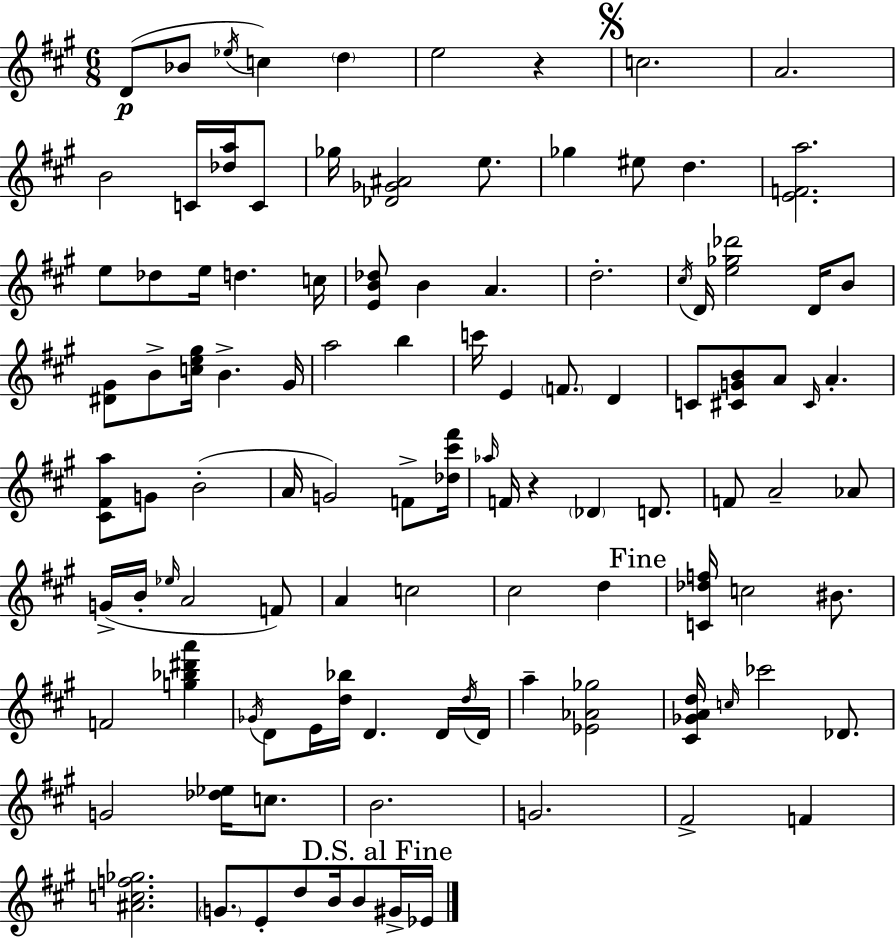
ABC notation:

X:1
T:
M:6/8
L:1/8
K:A
(!p!D _B {/_e/2} =c2) d2 | e4 z2 !segno!| =c6 | A6 |
B4 =C/2 [_da]/2 =C | _g/2 [_D_G^A]4 e3/2 | _g2 ^e d3 | [E=Fa]6 |
e _d e/2 =d3 =c/2 | [EB_d] B2 A3 | .d6 | {/c/2} D/2 [e_g_d']4 =D/2 B |
[^DG] !accent!B [=ceg]/2 !accent!B3 G/2 | a4 b2 | =c'/2 E2 =F3/2 D2 | =C [^C=GB] A {^C/2} .A3 |
[CFa] =G (.B4 | A/2 =G4) !accent!=F [_dc'^f']/2 | {_a/2} =F/2 z2 _D2 =D3/2 | =F !tenuto!A4 _A |
(!accent!=G/2 .B/2 {_e/2} A4 =F) | A2 =c4 | c4 d2 "^Fine"| [=C_d=f]/2 =c4 ^B3/2 |
=F4 [=g_b^d'a']2 | {/_G/2} D E/2 [d_b]/2 D3 D/2 {/d/2} D/2 | !tenuto!a2 [_E_A_g]4 | [C_GAd]/2 {=c/2} _c'4 _D3/2 |
=G4 [_d_e]/2 =c3/2 | B6 | =G6 | !accent!F4 =F2 |
[^A=c=f_g]6 | =G3/2 .E d B/2 B !accent!^G/2 _E/2 "^D.S. al Fine"|]